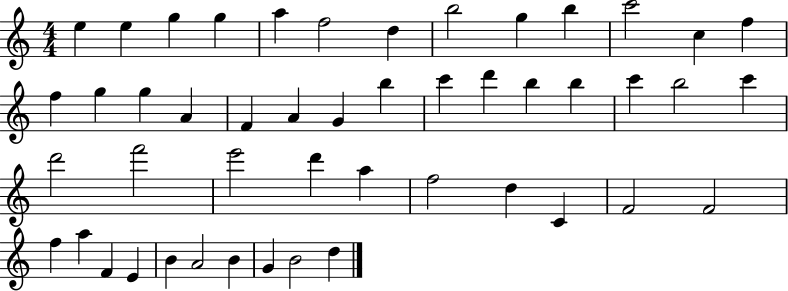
{
  \clef treble
  \numericTimeSignature
  \time 4/4
  \key c \major
  e''4 e''4 g''4 g''4 | a''4 f''2 d''4 | b''2 g''4 b''4 | c'''2 c''4 f''4 | \break f''4 g''4 g''4 a'4 | f'4 a'4 g'4 b''4 | c'''4 d'''4 b''4 b''4 | c'''4 b''2 c'''4 | \break d'''2 f'''2 | e'''2 d'''4 a''4 | f''2 d''4 c'4 | f'2 f'2 | \break f''4 a''4 f'4 e'4 | b'4 a'2 b'4 | g'4 b'2 d''4 | \bar "|."
}